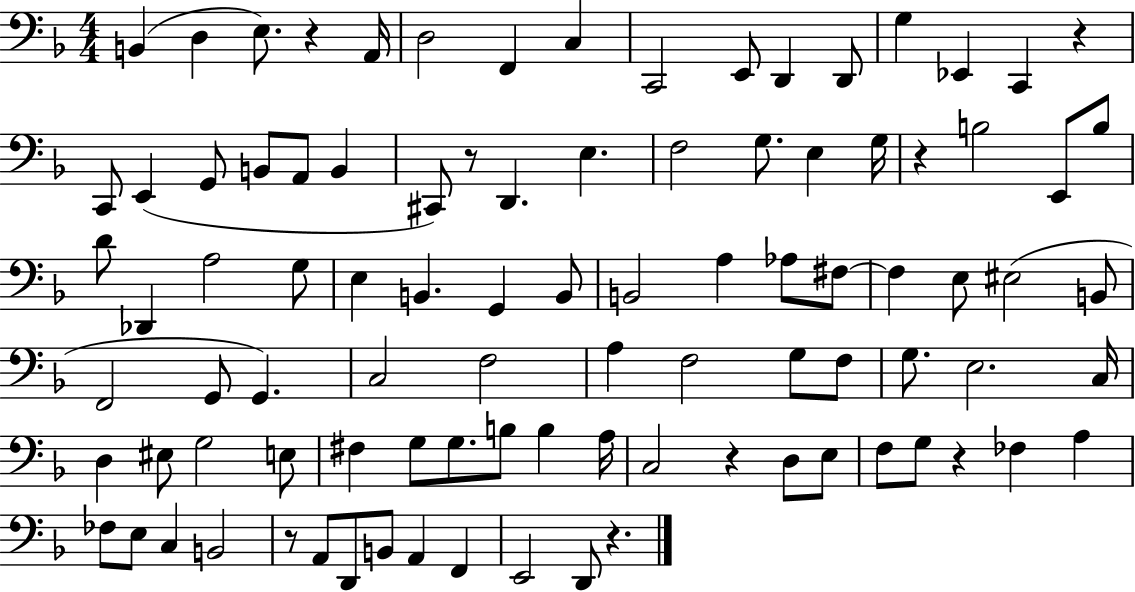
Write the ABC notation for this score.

X:1
T:
M:4/4
L:1/8
K:F clef=bass
(=B,,2 D,2 E,3/2) z2 A,,/2 | D,4 F,,2 C,2 | C,,4 E,, D,,2 D,, | G,2 _E,,2 C,,2 z2 |
C,, (E,,2 G,, =B,, A,, =B,,2 | ^C,,) z D,,3 E,3 | F,4 G,3/2 E,2 G,/2 | z2 =B,4 E,, =B, |
D _D,,2 A,4 G, | E,2 =B,,3 G,,2 =B,, | =B,,4 A,2 _A, ^F,- | ^F,2 E, (^E,4 =B,, |
F,,4 G,, G,,3) | C,4 F,4 | A,2 F,4 G, F, | G,3/2 E,6 C,/2 |
D,2 ^E, G,4 =E, | ^F,2 G, G,3/2 =B, =B,2 A,/2 | C,4 z2 D, E, | F, G, z2 _F,2 A,2 |
_F, E, C,2 =B,,4 | z A,, D,, =B,, A,,2 F,,2 | E,,4 D,, z3 |]